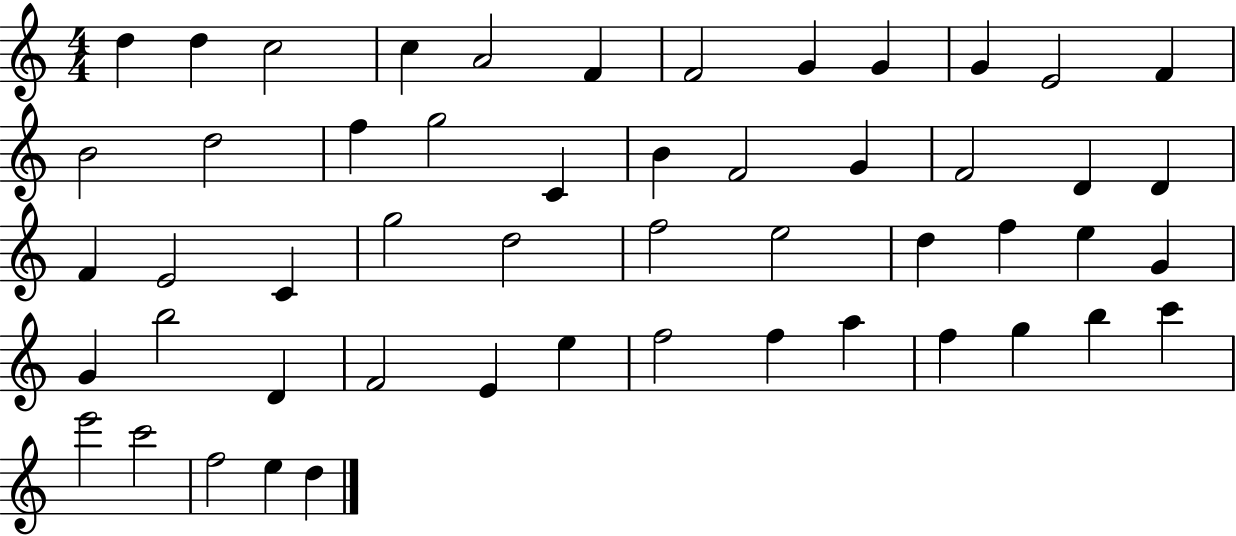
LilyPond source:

{
  \clef treble
  \numericTimeSignature
  \time 4/4
  \key c \major
  d''4 d''4 c''2 | c''4 a'2 f'4 | f'2 g'4 g'4 | g'4 e'2 f'4 | \break b'2 d''2 | f''4 g''2 c'4 | b'4 f'2 g'4 | f'2 d'4 d'4 | \break f'4 e'2 c'4 | g''2 d''2 | f''2 e''2 | d''4 f''4 e''4 g'4 | \break g'4 b''2 d'4 | f'2 e'4 e''4 | f''2 f''4 a''4 | f''4 g''4 b''4 c'''4 | \break e'''2 c'''2 | f''2 e''4 d''4 | \bar "|."
}